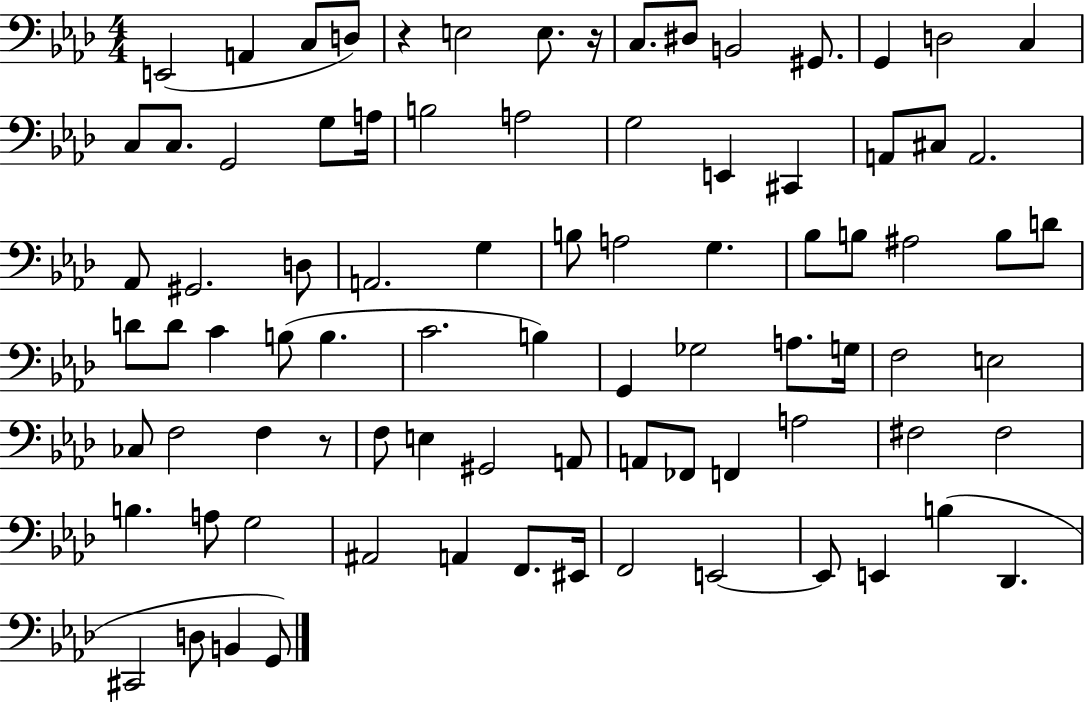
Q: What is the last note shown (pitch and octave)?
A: G2